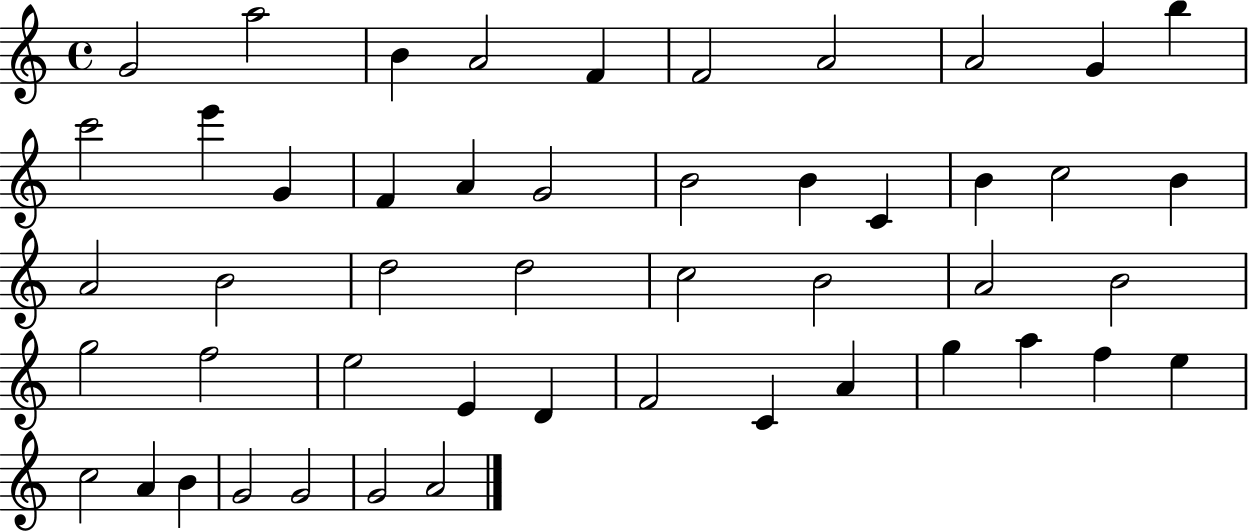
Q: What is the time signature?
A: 4/4